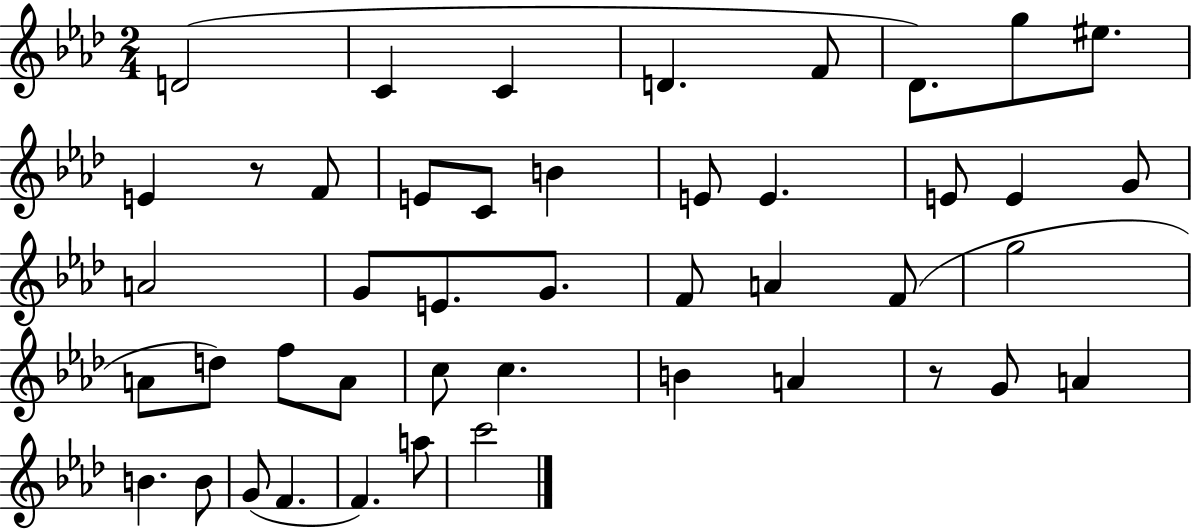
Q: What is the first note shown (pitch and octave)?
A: D4